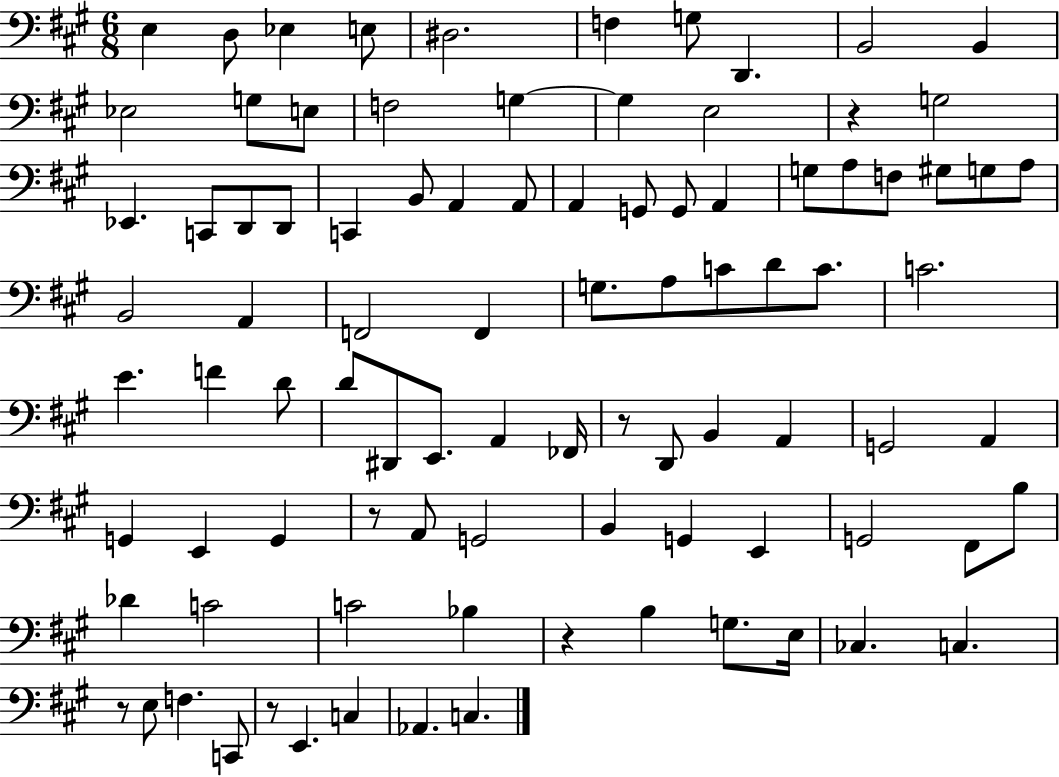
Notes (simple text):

E3/q D3/e Eb3/q E3/e D#3/h. F3/q G3/e D2/q. B2/h B2/q Eb3/h G3/e E3/e F3/h G3/q G3/q E3/h R/q G3/h Eb2/q. C2/e D2/e D2/e C2/q B2/e A2/q A2/e A2/q G2/e G2/e A2/q G3/e A3/e F3/e G#3/e G3/e A3/e B2/h A2/q F2/h F2/q G3/e. A3/e C4/e D4/e C4/e. C4/h. E4/q. F4/q D4/e D4/e D#2/e E2/e. A2/q Fb2/s R/e D2/e B2/q A2/q G2/h A2/q G2/q E2/q G2/q R/e A2/e G2/h B2/q G2/q E2/q G2/h F#2/e B3/e Db4/q C4/h C4/h Bb3/q R/q B3/q G3/e. E3/s Cb3/q. C3/q. R/e E3/e F3/q. C2/e R/e E2/q. C3/q Ab2/q. C3/q.